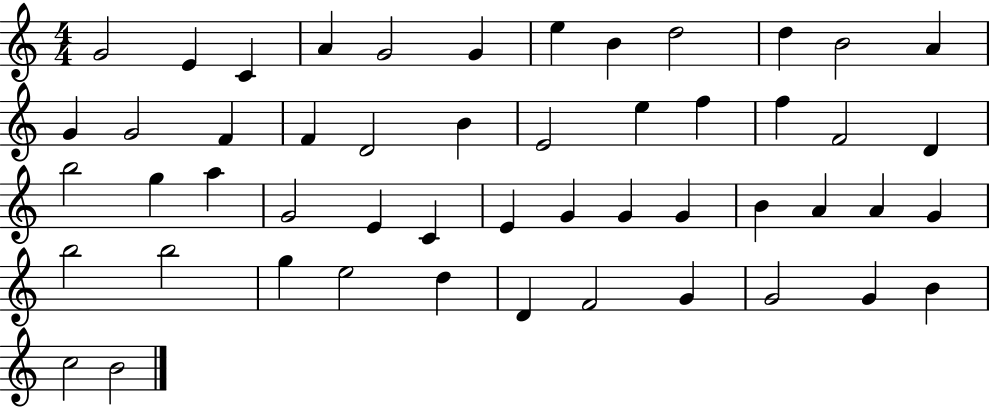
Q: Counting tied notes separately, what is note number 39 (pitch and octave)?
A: B5